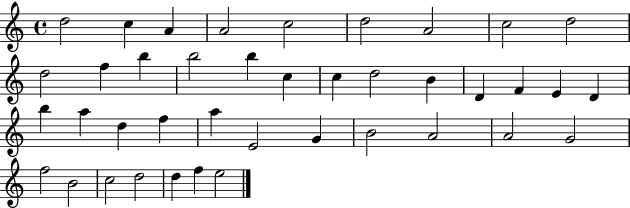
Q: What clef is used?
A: treble